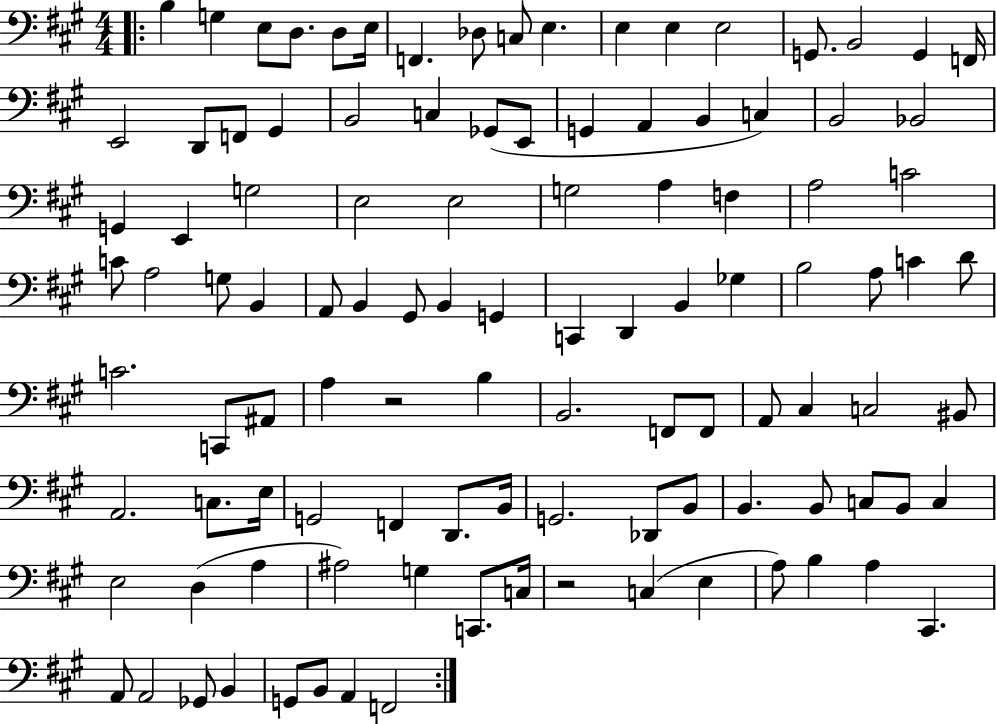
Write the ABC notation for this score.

X:1
T:
M:4/4
L:1/8
K:A clef=bass
|: B,2 =G,2 E, D,3/2 D, E,/2 | =F,,3 _D, =C, E,3 | E,2 E,2 E,4 | =G,,3/2 B,,4 =G,,2 =F,,/2 |
E,,4 D,, =F,, G,,2 | B,,4 =C,2 (_G,, E,, | =G,,2 A,,2 B,,2 =C,2) | B,,4 _B,,4 |
=G,,2 E,,2 =G,4 | E,4 E,4 | =G,4 A,2 =F,2 | A,4 =C4 |
=C A,4 =G, B,,2 | A,, B,,2 G,, B,,2 =G,,2 | =C,,2 D,,2 B,,2 _G,2 | B,4 A, =C2 D |
=C6 =C,, ^A,, | A,2 z4 B,2 | B,,6 =F,, =F,, | A,, C,2 =C,4 ^B,, |
A,,6 =C,3/2 E,/2 | =G,,4 =F,,2 D,,3/2 B,,/2 | =G,,6 _D,, B,, | B,,3 B,, =C, B,, =C,2 |
E,4 (D,2 A,2 | ^A,4) =G,2 =C,,3/2 =C,/2 | z4 (=C,2 E,2 | A,) B,2 A,2 C,,3 |
A,, A,,4 _G,, B,,2 | =G,, B,, A,,2 =F,,4 :|